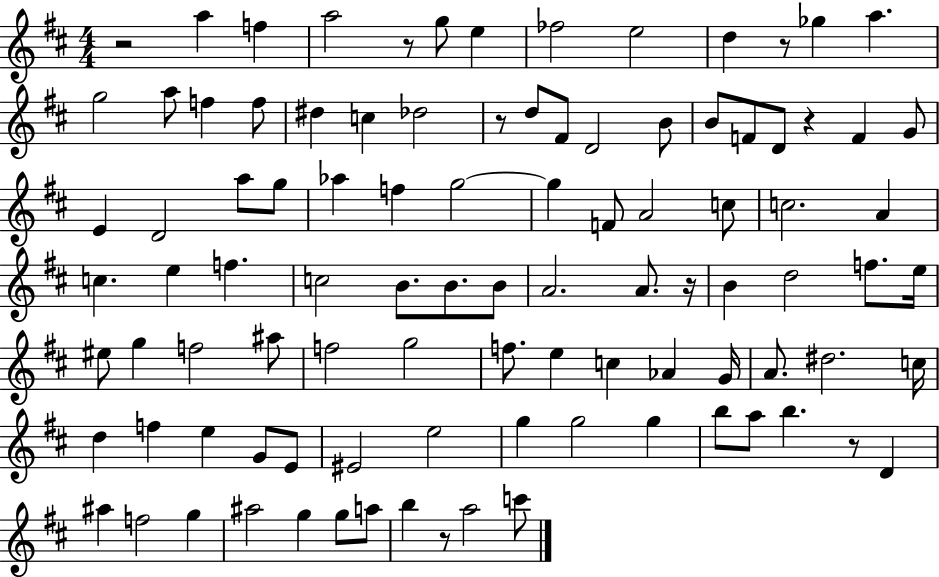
{
  \clef treble
  \numericTimeSignature
  \time 4/4
  \key d \major
  r2 a''4 f''4 | a''2 r8 g''8 e''4 | fes''2 e''2 | d''4 r8 ges''4 a''4. | \break g''2 a''8 f''4 f''8 | dis''4 c''4 des''2 | r8 d''8 fis'8 d'2 b'8 | b'8 f'8 d'8 r4 f'4 g'8 | \break e'4 d'2 a''8 g''8 | aes''4 f''4 g''2~ | g''4 f'8 a'2 c''8 | c''2. a'4 | \break c''4. e''4 f''4. | c''2 b'8. b'8. b'8 | a'2. a'8. r16 | b'4 d''2 f''8. e''16 | \break eis''8 g''4 f''2 ais''8 | f''2 g''2 | f''8. e''4 c''4 aes'4 g'16 | a'8. dis''2. c''16 | \break d''4 f''4 e''4 g'8 e'8 | eis'2 e''2 | g''4 g''2 g''4 | b''8 a''8 b''4. r8 d'4 | \break ais''4 f''2 g''4 | ais''2 g''4 g''8 a''8 | b''4 r8 a''2 c'''8 | \bar "|."
}